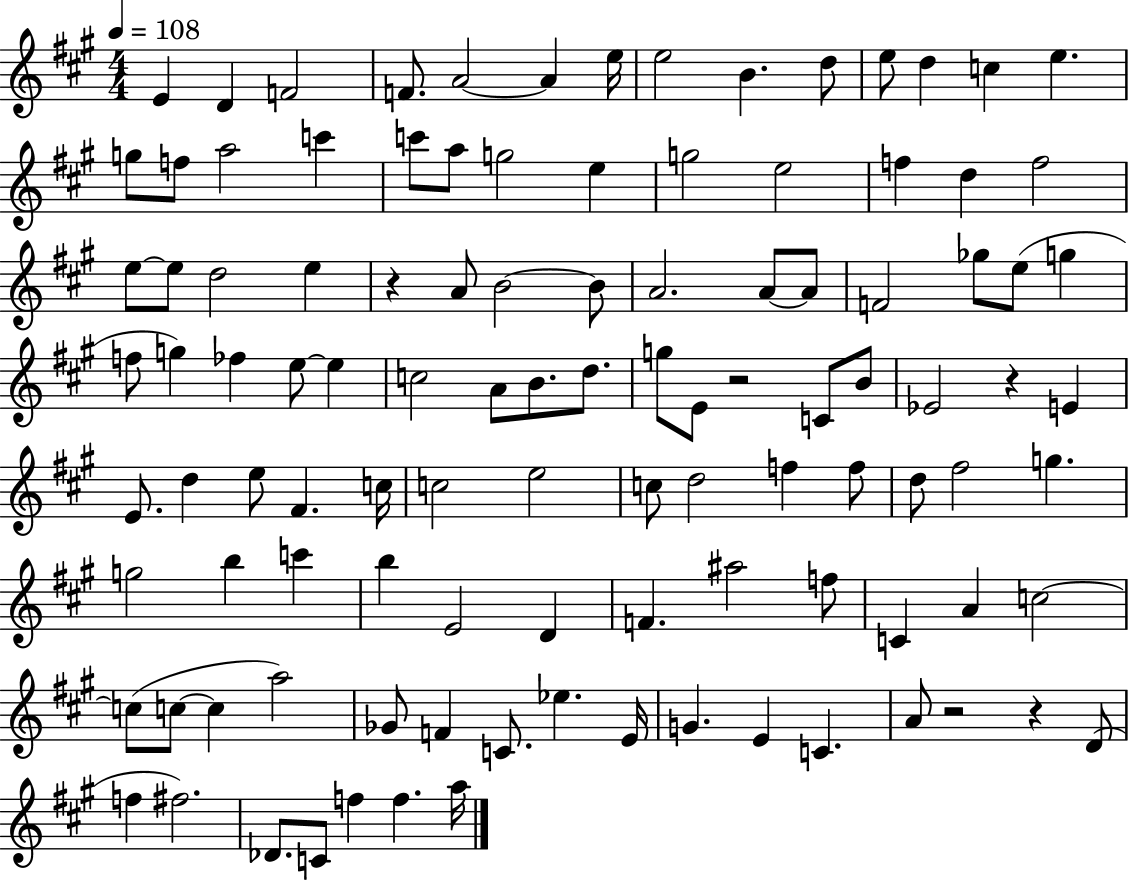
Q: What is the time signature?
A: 4/4